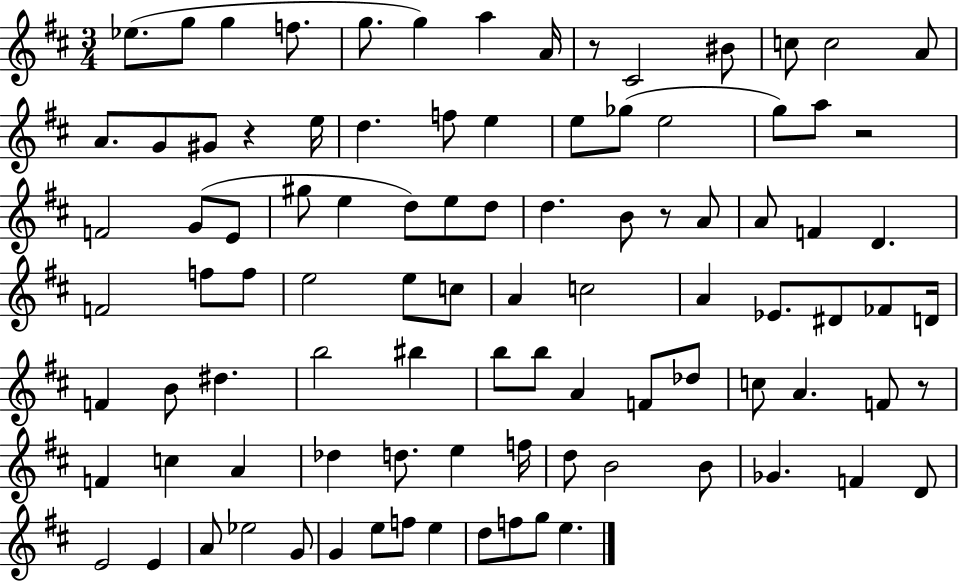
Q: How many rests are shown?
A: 5